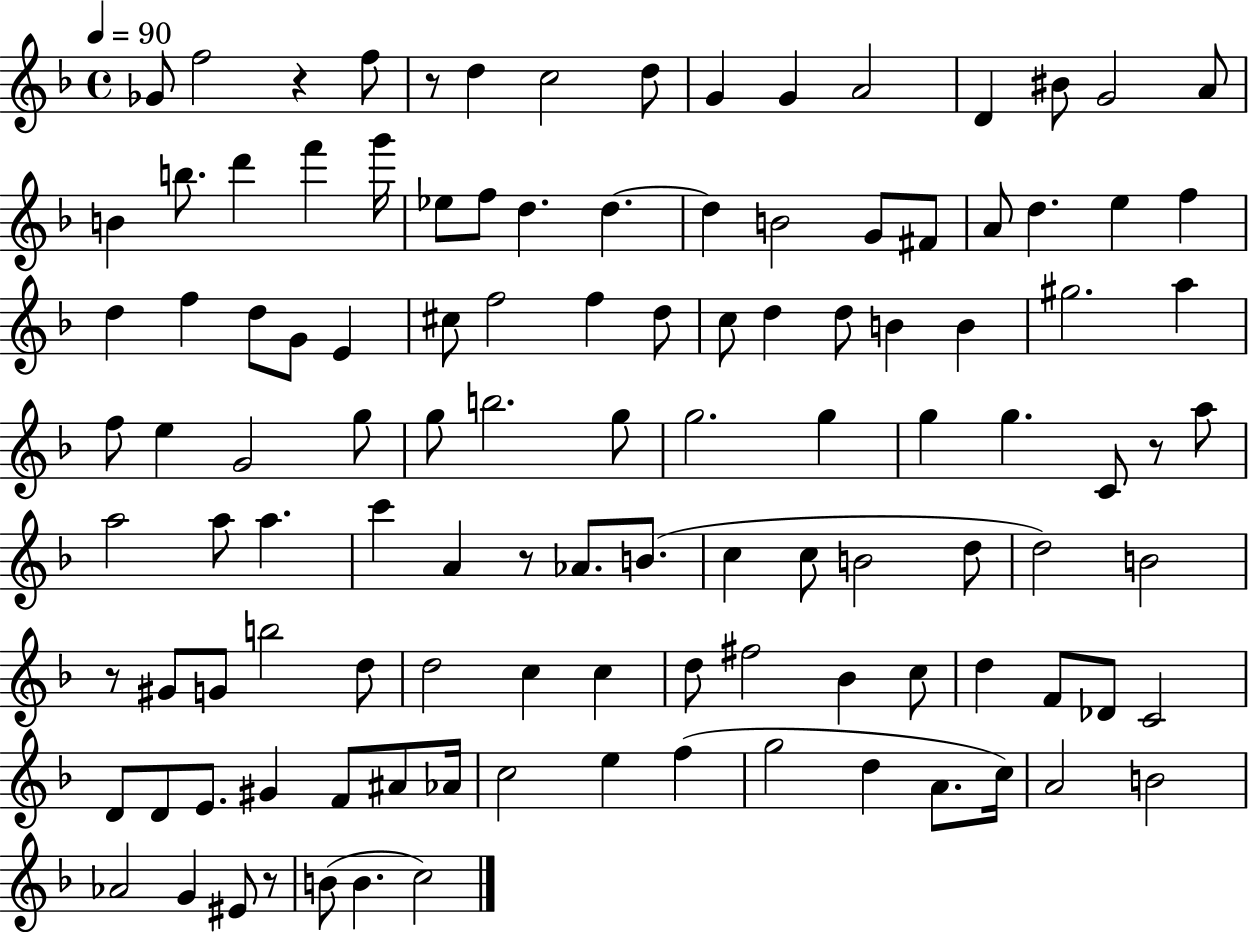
X:1
T:
M:C
L:1/8
Q:1/4=90
K:F
_G f4 z2 f | z d2 c4 d | G2 G2 A4 | D2 ^B G4 A |
=B2 =b3/2 d'2 f'2 g'/2 | _e f d3 d3- | d2 =B4 G ^F | A d3 e2 f2 |
d2 f2 d G E2 | ^c f4 f2 d | c d2 d =B2 =B2 | ^g6 a2 |
f e2 G4 g | g =b6 g | g6 g2 | g2 g3 C z a |
a4 a a3 | c'2 A2 z _A3/2 (=B3/2 | c2 c =B4 d | d4) =B4 |
z ^G =G =b4 d | d4 c2 c2 | d ^f4 B2 c | d2 F _D C4 |
D D E3/2 ^G2 F ^A _A/2 | c4 e2 (f2 | g4 d2 A3/2 c/2) | A4 =B4 |
_A4 G2 ^E z | (=B =B3 c4) |]